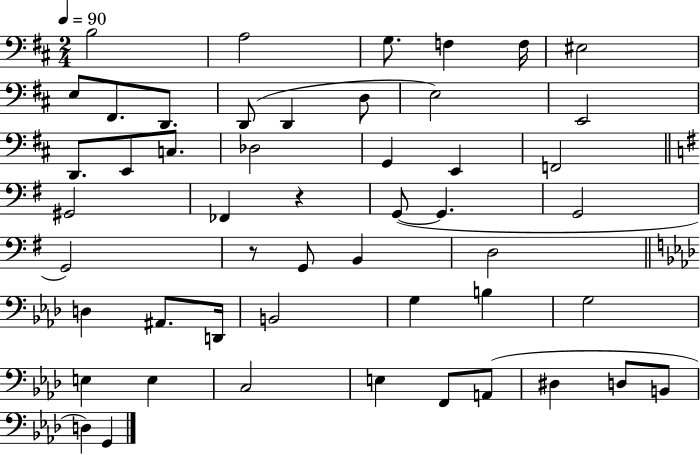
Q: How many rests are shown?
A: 2